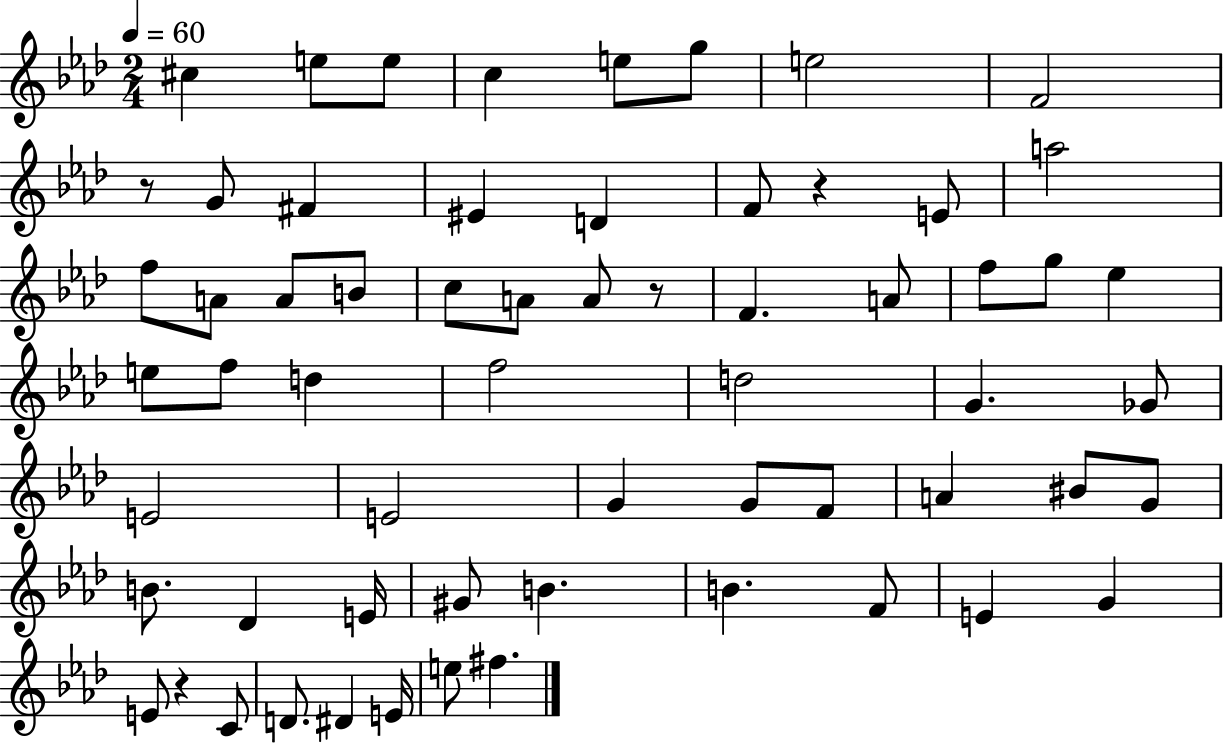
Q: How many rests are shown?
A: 4